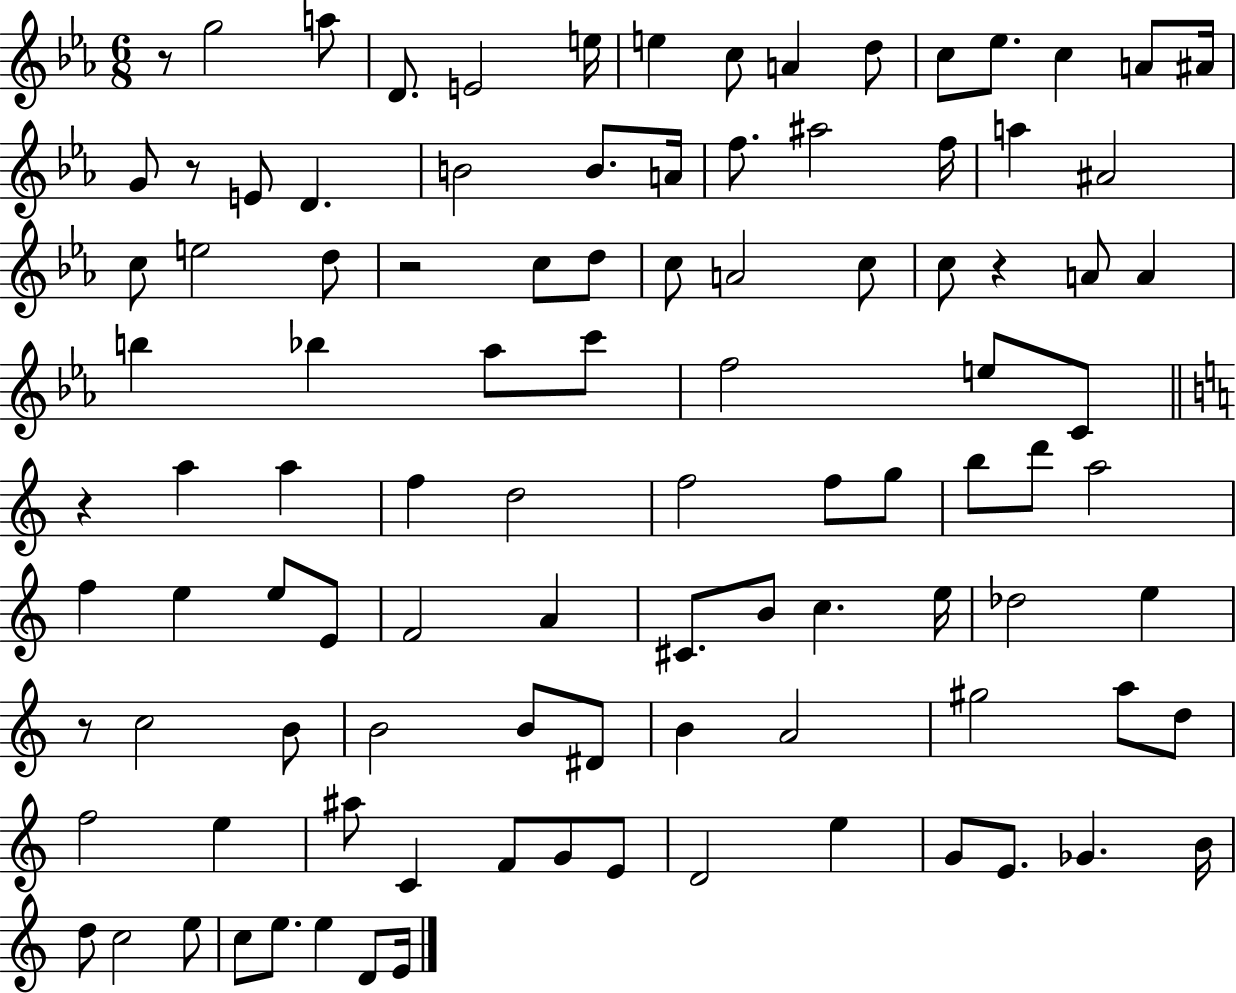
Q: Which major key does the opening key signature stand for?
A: Eb major